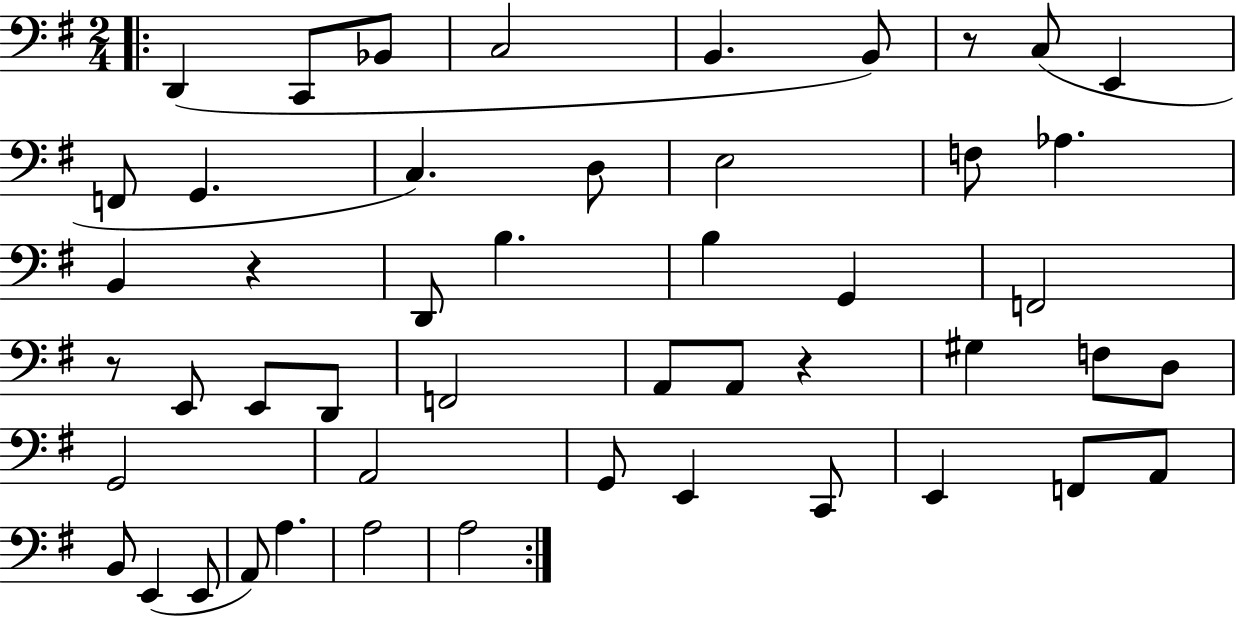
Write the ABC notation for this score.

X:1
T:
M:2/4
L:1/8
K:G clef=bass
|: (D,,2 C,, _B,, | C,4 | B,,3 B,,) | z (C, E,,2 |
=F,, G,,3 | C,3) D, | E,4 | =F, _A,3 |
B,,2 z2 | D,, B,3 | B,2 G,,2 | =F,,4 |
z E,, E,, D,, | =F,,4 | A,, A,, z2 | ^G,2 =F, D, |
G,,4 | A,,4 | G,, E,,2 C,, | E,,2 =F,, A,, |
B,, (E,,2 E,, | A,,) A,3 | A,4 | A,4 :|